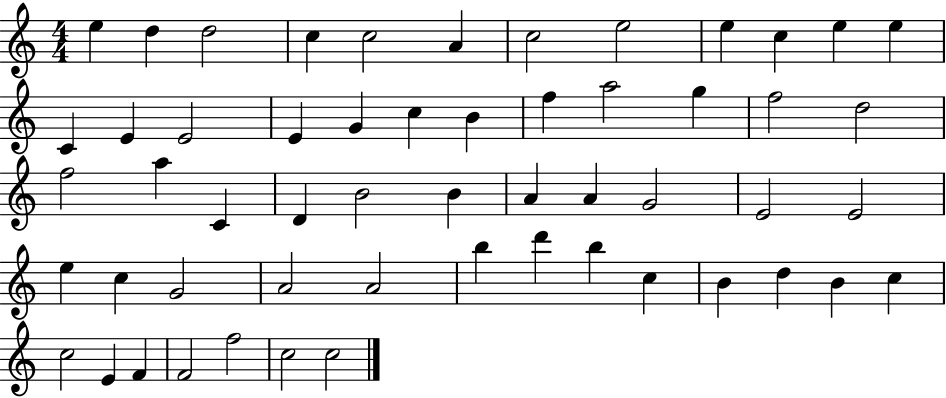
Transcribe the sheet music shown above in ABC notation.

X:1
T:
M:4/4
L:1/8
K:C
e2 d2 d4 | c2 c4 A2 | c4 e4 | e2 c2 e2 e2 |
C2 E2 E4 | E2 G2 c2 B2 | f2 a4 g2 | f4 d4 |
f4 a2 C2 | D2 B4 B2 | A2 A2 G4 | E4 E4 |
e2 c2 G4 | A4 A4 | b2 d'2 b2 c2 | B2 d2 B2 c2 |
c4 E2 F2 | F4 f4 | c4 c4 |]